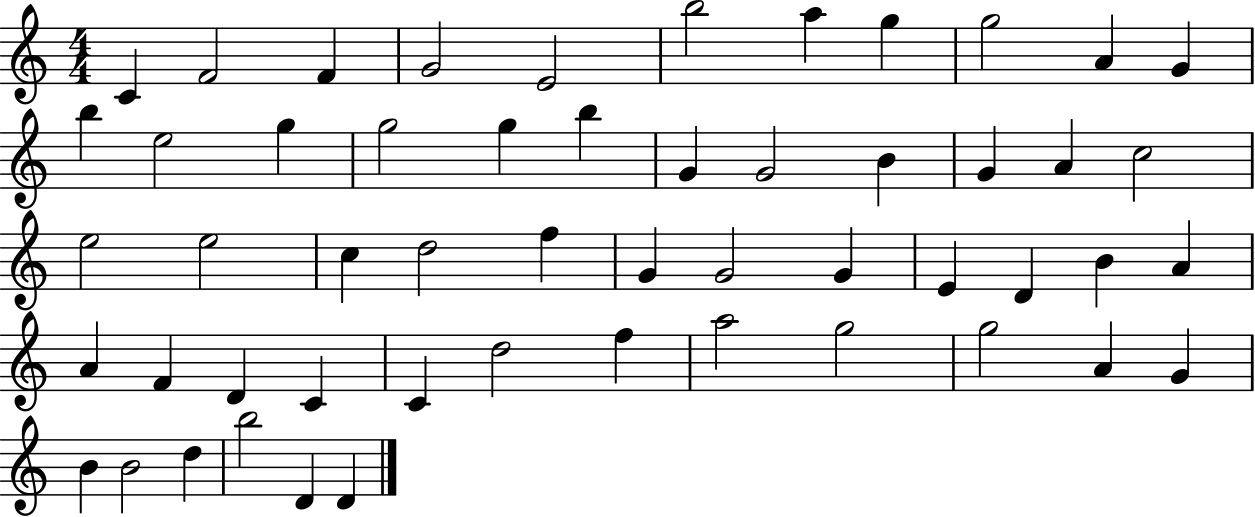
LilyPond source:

{
  \clef treble
  \numericTimeSignature
  \time 4/4
  \key c \major
  c'4 f'2 f'4 | g'2 e'2 | b''2 a''4 g''4 | g''2 a'4 g'4 | \break b''4 e''2 g''4 | g''2 g''4 b''4 | g'4 g'2 b'4 | g'4 a'4 c''2 | \break e''2 e''2 | c''4 d''2 f''4 | g'4 g'2 g'4 | e'4 d'4 b'4 a'4 | \break a'4 f'4 d'4 c'4 | c'4 d''2 f''4 | a''2 g''2 | g''2 a'4 g'4 | \break b'4 b'2 d''4 | b''2 d'4 d'4 | \bar "|."
}